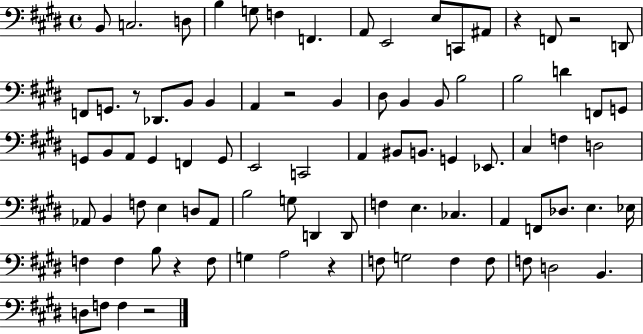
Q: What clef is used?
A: bass